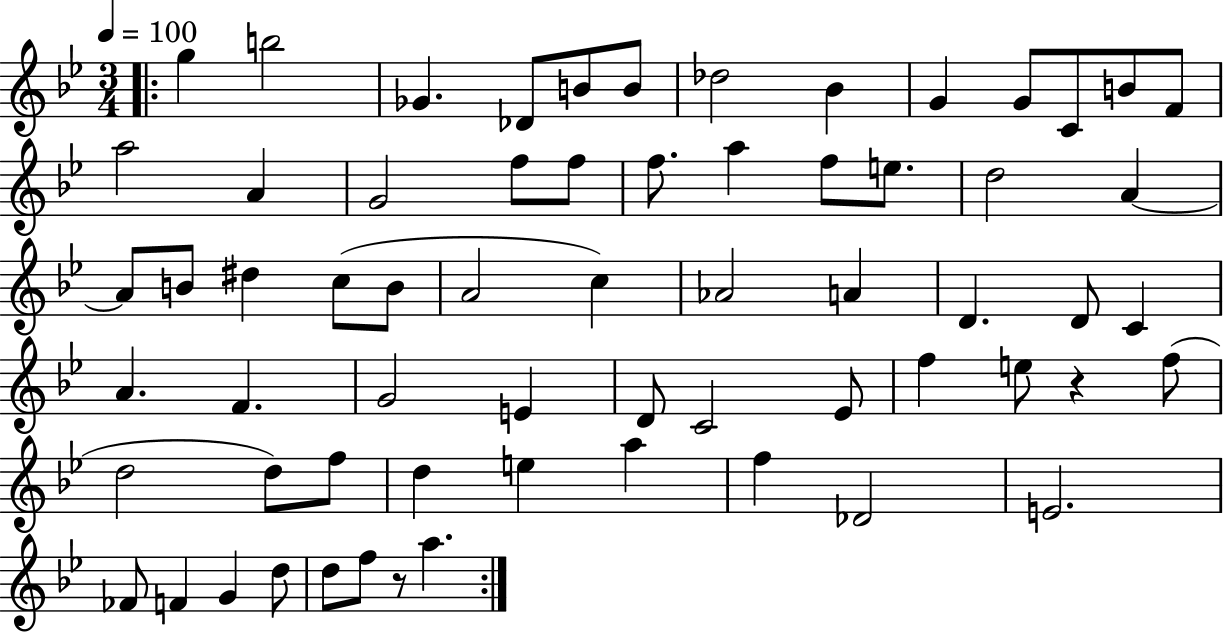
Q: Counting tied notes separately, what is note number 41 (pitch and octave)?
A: D4